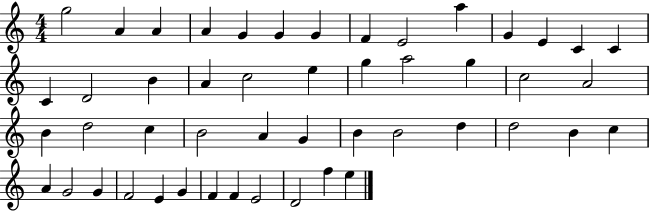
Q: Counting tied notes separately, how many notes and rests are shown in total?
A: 49